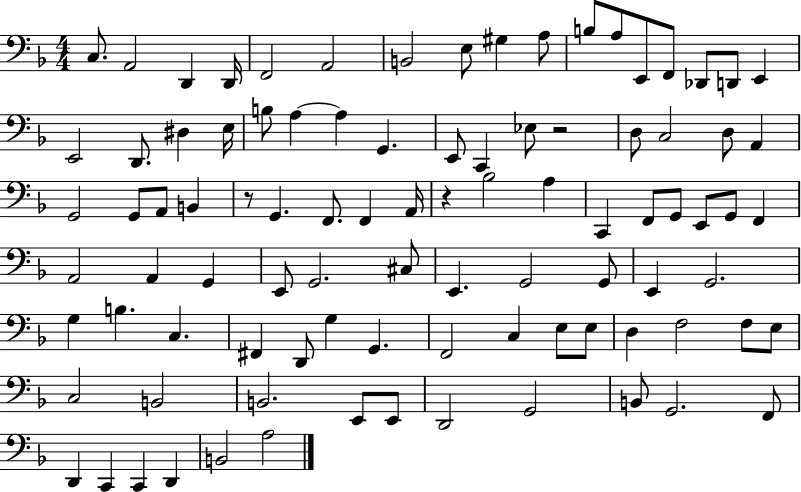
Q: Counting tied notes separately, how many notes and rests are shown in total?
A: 93